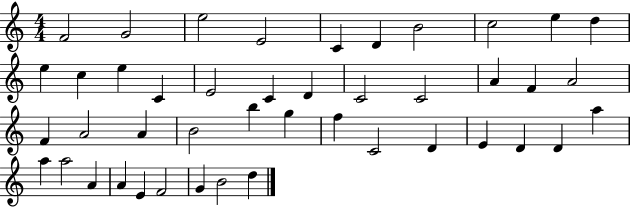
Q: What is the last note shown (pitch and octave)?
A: D5